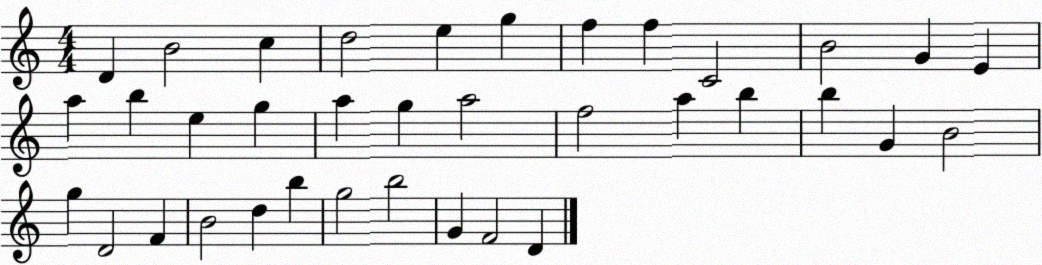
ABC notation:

X:1
T:
M:4/4
L:1/8
K:C
D2 B4 c2 | d4 e2 g2 | f2 f2 C4 | B4 G2 E2 |
a2 b2 e2 g2 | a2 g2 a4 | f4 a2 b2 | b2 G2 B4 |
g2 D4 F2 | B4 d2 b2 | g4 b4 | G2 F4 D2 |]